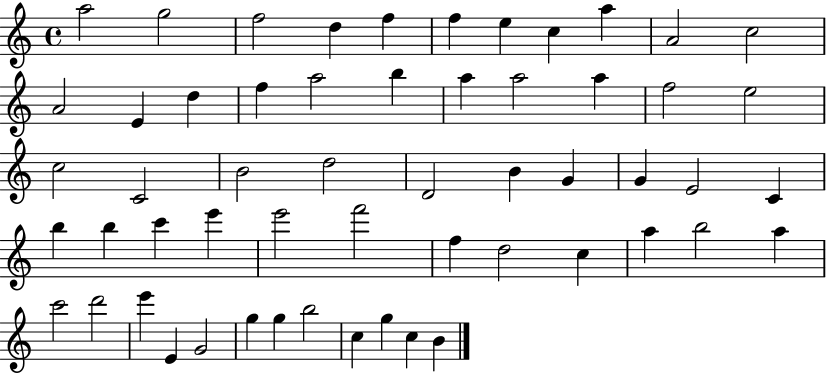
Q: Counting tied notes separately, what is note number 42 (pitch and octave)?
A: A5